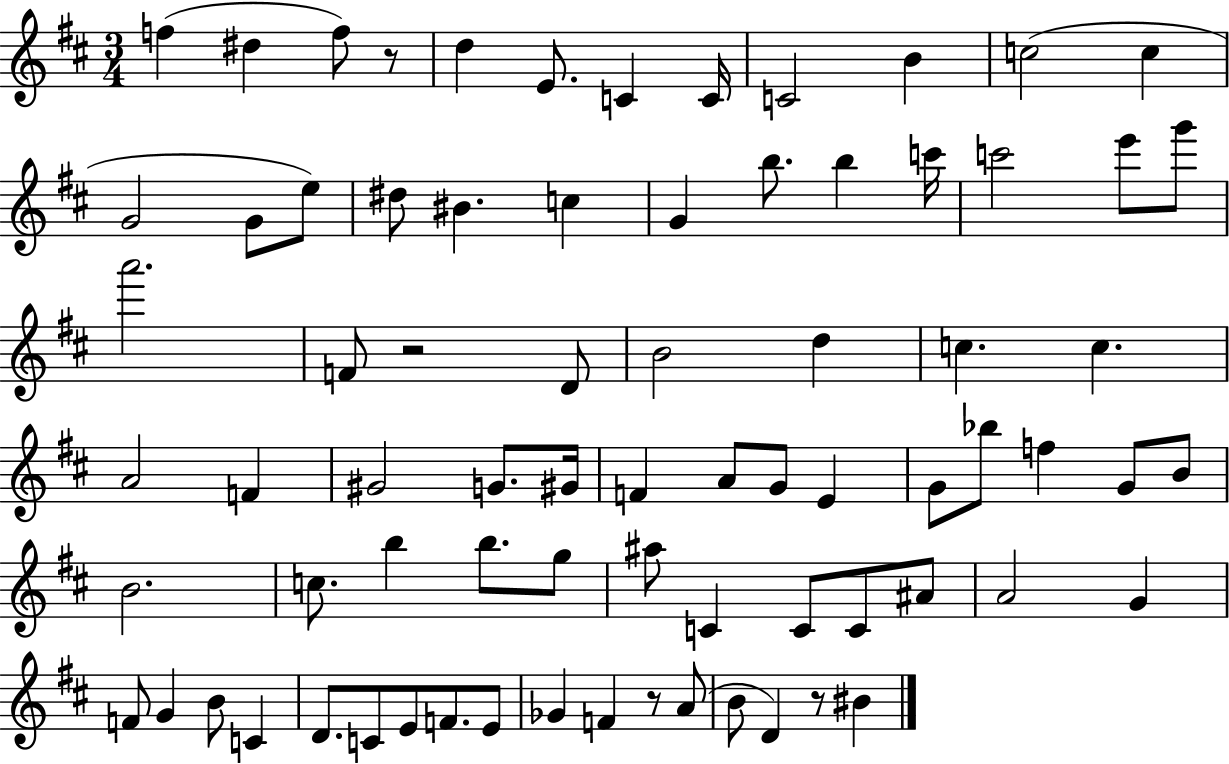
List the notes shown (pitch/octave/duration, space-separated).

F5/q D#5/q F5/e R/e D5/q E4/e. C4/q C4/s C4/h B4/q C5/h C5/q G4/h G4/e E5/e D#5/e B#4/q. C5/q G4/q B5/e. B5/q C6/s C6/h E6/e G6/e A6/h. F4/e R/h D4/e B4/h D5/q C5/q. C5/q. A4/h F4/q G#4/h G4/e. G#4/s F4/q A4/e G4/e E4/q G4/e Bb5/e F5/q G4/e B4/e B4/h. C5/e. B5/q B5/e. G5/e A#5/e C4/q C4/e C4/e A#4/e A4/h G4/q F4/e G4/q B4/e C4/q D4/e. C4/e E4/e F4/e. E4/e Gb4/q F4/q R/e A4/e B4/e D4/q R/e B#4/q